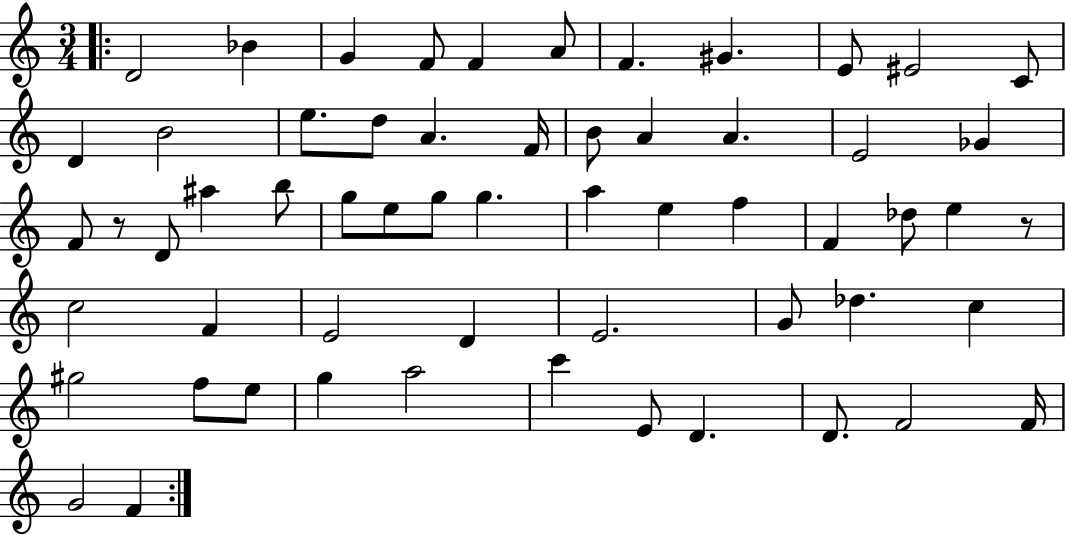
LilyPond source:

{
  \clef treble
  \numericTimeSignature
  \time 3/4
  \key c \major
  \repeat volta 2 { \bar ".|:" d'2 bes'4 | g'4 f'8 f'4 a'8 | f'4. gis'4. | e'8 eis'2 c'8 | \break d'4 b'2 | e''8. d''8 a'4. f'16 | b'8 a'4 a'4. | e'2 ges'4 | \break f'8 r8 d'8 ais''4 b''8 | g''8 e''8 g''8 g''4. | a''4 e''4 f''4 | f'4 des''8 e''4 r8 | \break c''2 f'4 | e'2 d'4 | e'2. | g'8 des''4. c''4 | \break gis''2 f''8 e''8 | g''4 a''2 | c'''4 e'8 d'4. | d'8. f'2 f'16 | \break g'2 f'4 | }
}